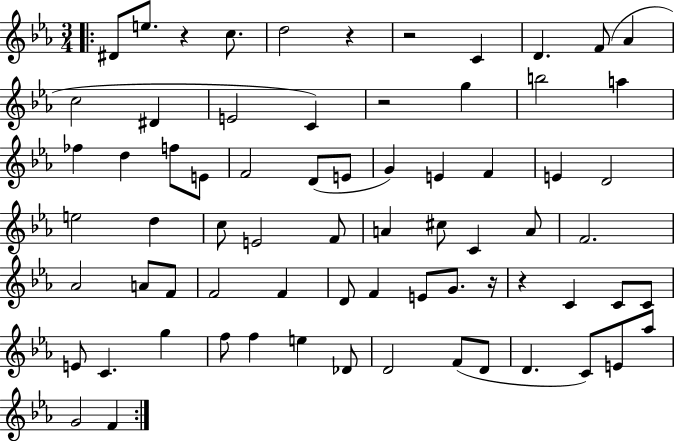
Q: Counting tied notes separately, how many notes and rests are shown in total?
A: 71